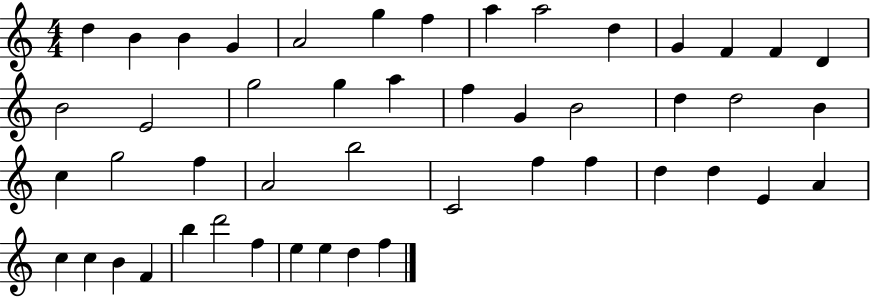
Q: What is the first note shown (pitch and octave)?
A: D5